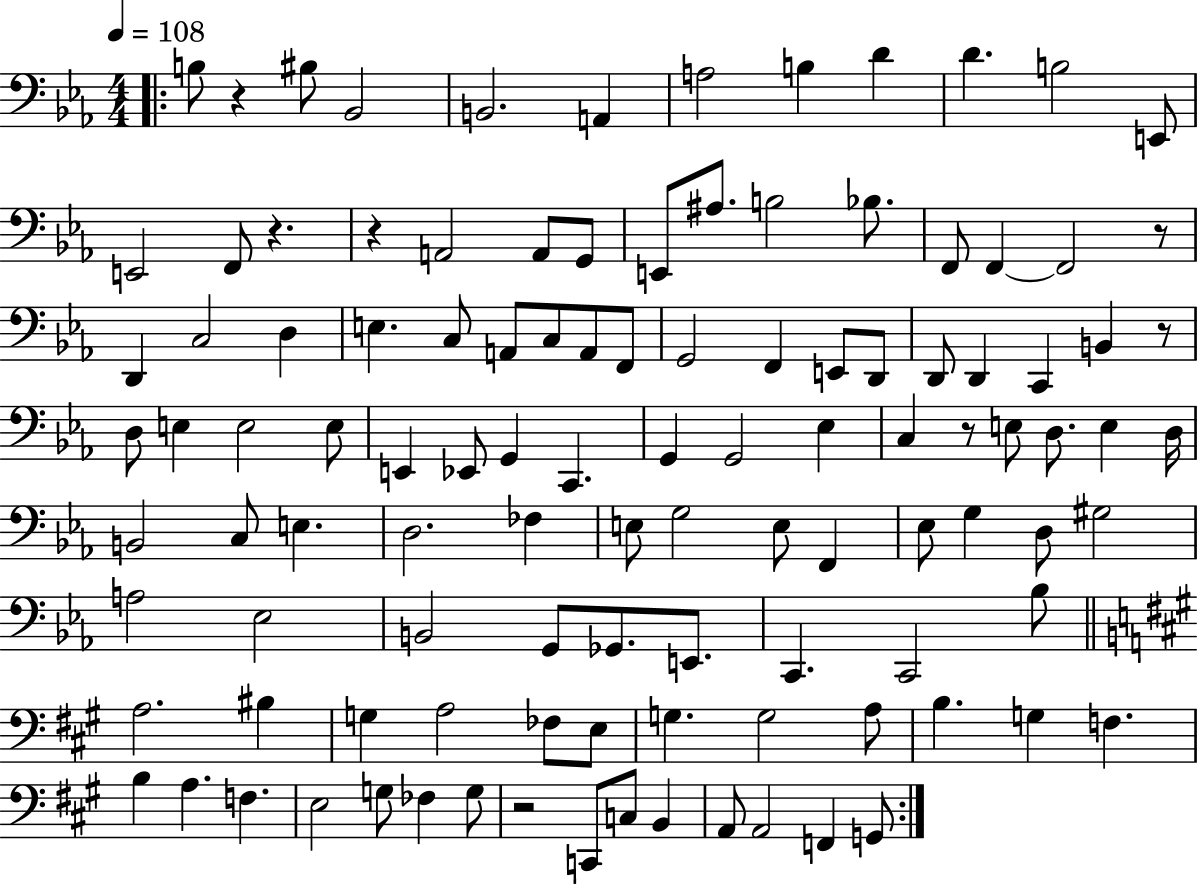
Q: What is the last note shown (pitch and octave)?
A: G2